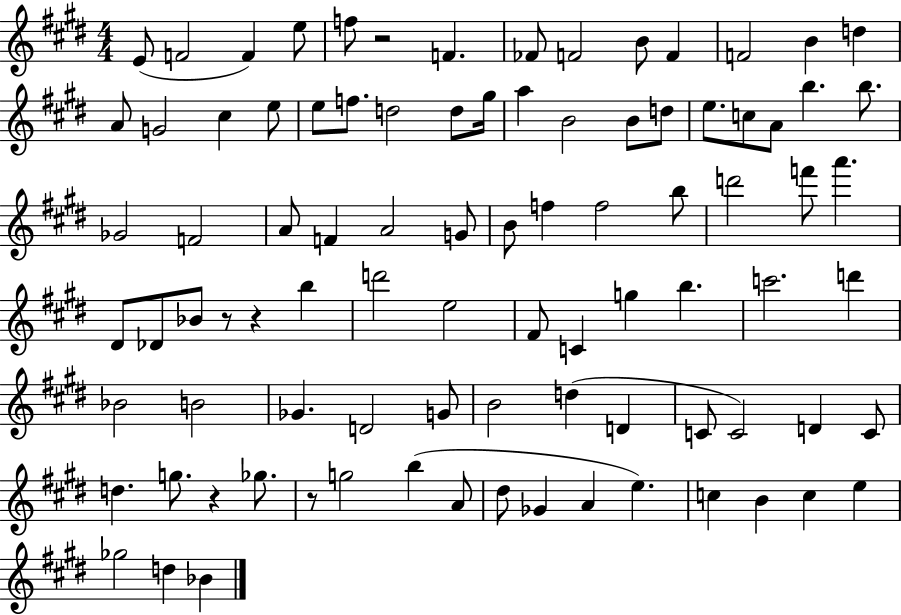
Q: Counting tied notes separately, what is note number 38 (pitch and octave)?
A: B4